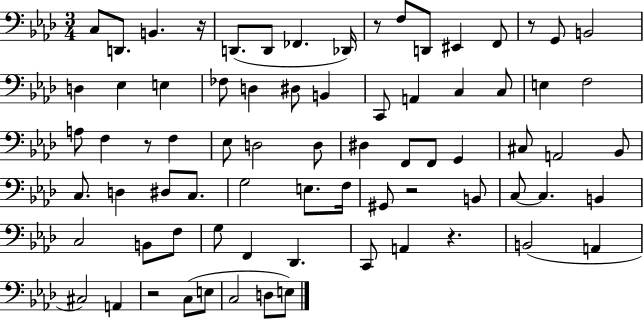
C3/e D2/e. B2/q. R/s D2/e. D2/e Fb2/q. Db2/s R/e F3/e D2/e E#2/q F2/e R/e G2/e B2/h D3/q Eb3/q E3/q Fb3/e D3/q D#3/e B2/q C2/e A2/q C3/q C3/e E3/q F3/h A3/e F3/q R/e F3/q Eb3/e D3/h D3/e D#3/q F2/e F2/e G2/q C#3/e A2/h Bb2/e C3/e. D3/q D#3/e C3/e. G3/h E3/e. F3/s G#2/e R/h B2/e C3/e C3/q. B2/q C3/h B2/e F3/e G3/e F2/q Db2/q. C2/e A2/q R/q. B2/h A2/q C#3/h A2/q R/h C3/e E3/e C3/h D3/e E3/e